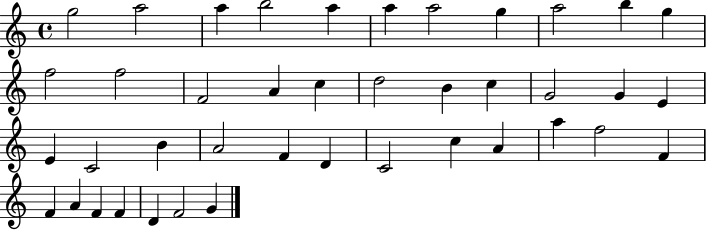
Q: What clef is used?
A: treble